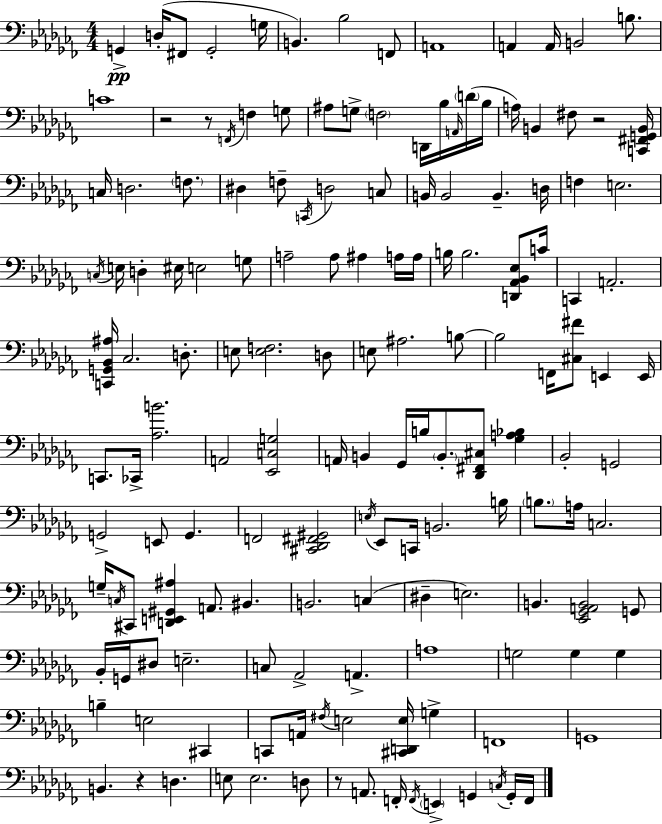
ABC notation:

X:1
T:
M:4/4
L:1/8
K:Abm clef=bass
!pp!!accent!=G,,2 (.=D,/2 ^F,, .=G,,4 =G,/2 | =B,,3) _B,4 =F,, | =A,,8 | =A,,2 =A,,/2 =B,,4 =B,3/2 |
=C8 | z4 z {/=F,,/2} =F,2 =G, | ^A, !accent!=G, =F,4 =D,,/2 B,/2 {=A,,/2} (=D/2 B,/2 | =A,/2) =B,,2 ^F, z4 [=C,,^F,,=G,,=B,,]/2 |
=C,/2 =D,6 =F,3/2 | ^D,2 !tenuto!=F, {/=C,,/2} =D,4 =C, | =B,,/2 =B,,4 !tenuto!=B,,3 =D,/2 | =F,2 =E,6 |
{/=C,/2} =E,/2 .=D,2 ^E,/2 =E,4 =G, | !tenuto!=A,4 =A, ^A,2 =A,/2 =A,/2 | =B,/2 =B,6 [=D,,A,,_B,,E,] =C/2 | =C,,2 .=A,,6 |
[=C,,=G,,B,,^A,]/2 _C,6 .=D,3/2 | =E, [=E,=F,]6 =D, | =E, ^A,6 =B,- | =B,4 =F,,/2 [^C,^F] =E,,2 =E,,/2 |
=C,,3/2 !accent!_C,,/2 [A,=B]6 | =A,,4 [E,,=C,=G,]4 | =A,,/2 =B,,2 G,,/2 =B,/2 .=B,,3/2 [D,,^F,,^C,] [G,=A,_B,]2 | .B,,4 =G,,4 |
!accent!=G,,4 =E,, =G,,3 | =F,,4 [^C,,D,,^F,,^G,,]4 | {/=E,/2} _E,, =C,,/2 =B,,6 =B,/2 | =B,3/2 =A,/2 =C,6 |
!tenuto!=G,/2 {/=C,/2} ^C,, [=D,,=E,,^G,,^A,]2 =A,,3/2 ^B,,3 | =B,,6 (=C,2 | !tenuto!^D,2 =E,6) | =B,,3 [E,,G,,=A,,=B,,]4 =G,, |
.B,,/2 =G,,/2 ^D, !tenuto!=E,6 | =C, !accent!A,,4 !accent!=A,,3 | =A,8 | =G,4 =G,2 =G,2 |
!tenuto!=B,2 =E,4 ^C,,2 | =C,, =A,,/2 {/^F,/2} =E,4 [^C,,=D,,=E,]/2 !accent!=G,2 | =F,,8 | =G,,8 |
=B,,3 z2 =D,3 | =E, =E,6 =D, | z =A,,3/2 .=F,,/2 {/=F,,/2} !accent!=E,,2 =G,,2 {/=C,/2} .=G,,/2 =F,,/2 |]